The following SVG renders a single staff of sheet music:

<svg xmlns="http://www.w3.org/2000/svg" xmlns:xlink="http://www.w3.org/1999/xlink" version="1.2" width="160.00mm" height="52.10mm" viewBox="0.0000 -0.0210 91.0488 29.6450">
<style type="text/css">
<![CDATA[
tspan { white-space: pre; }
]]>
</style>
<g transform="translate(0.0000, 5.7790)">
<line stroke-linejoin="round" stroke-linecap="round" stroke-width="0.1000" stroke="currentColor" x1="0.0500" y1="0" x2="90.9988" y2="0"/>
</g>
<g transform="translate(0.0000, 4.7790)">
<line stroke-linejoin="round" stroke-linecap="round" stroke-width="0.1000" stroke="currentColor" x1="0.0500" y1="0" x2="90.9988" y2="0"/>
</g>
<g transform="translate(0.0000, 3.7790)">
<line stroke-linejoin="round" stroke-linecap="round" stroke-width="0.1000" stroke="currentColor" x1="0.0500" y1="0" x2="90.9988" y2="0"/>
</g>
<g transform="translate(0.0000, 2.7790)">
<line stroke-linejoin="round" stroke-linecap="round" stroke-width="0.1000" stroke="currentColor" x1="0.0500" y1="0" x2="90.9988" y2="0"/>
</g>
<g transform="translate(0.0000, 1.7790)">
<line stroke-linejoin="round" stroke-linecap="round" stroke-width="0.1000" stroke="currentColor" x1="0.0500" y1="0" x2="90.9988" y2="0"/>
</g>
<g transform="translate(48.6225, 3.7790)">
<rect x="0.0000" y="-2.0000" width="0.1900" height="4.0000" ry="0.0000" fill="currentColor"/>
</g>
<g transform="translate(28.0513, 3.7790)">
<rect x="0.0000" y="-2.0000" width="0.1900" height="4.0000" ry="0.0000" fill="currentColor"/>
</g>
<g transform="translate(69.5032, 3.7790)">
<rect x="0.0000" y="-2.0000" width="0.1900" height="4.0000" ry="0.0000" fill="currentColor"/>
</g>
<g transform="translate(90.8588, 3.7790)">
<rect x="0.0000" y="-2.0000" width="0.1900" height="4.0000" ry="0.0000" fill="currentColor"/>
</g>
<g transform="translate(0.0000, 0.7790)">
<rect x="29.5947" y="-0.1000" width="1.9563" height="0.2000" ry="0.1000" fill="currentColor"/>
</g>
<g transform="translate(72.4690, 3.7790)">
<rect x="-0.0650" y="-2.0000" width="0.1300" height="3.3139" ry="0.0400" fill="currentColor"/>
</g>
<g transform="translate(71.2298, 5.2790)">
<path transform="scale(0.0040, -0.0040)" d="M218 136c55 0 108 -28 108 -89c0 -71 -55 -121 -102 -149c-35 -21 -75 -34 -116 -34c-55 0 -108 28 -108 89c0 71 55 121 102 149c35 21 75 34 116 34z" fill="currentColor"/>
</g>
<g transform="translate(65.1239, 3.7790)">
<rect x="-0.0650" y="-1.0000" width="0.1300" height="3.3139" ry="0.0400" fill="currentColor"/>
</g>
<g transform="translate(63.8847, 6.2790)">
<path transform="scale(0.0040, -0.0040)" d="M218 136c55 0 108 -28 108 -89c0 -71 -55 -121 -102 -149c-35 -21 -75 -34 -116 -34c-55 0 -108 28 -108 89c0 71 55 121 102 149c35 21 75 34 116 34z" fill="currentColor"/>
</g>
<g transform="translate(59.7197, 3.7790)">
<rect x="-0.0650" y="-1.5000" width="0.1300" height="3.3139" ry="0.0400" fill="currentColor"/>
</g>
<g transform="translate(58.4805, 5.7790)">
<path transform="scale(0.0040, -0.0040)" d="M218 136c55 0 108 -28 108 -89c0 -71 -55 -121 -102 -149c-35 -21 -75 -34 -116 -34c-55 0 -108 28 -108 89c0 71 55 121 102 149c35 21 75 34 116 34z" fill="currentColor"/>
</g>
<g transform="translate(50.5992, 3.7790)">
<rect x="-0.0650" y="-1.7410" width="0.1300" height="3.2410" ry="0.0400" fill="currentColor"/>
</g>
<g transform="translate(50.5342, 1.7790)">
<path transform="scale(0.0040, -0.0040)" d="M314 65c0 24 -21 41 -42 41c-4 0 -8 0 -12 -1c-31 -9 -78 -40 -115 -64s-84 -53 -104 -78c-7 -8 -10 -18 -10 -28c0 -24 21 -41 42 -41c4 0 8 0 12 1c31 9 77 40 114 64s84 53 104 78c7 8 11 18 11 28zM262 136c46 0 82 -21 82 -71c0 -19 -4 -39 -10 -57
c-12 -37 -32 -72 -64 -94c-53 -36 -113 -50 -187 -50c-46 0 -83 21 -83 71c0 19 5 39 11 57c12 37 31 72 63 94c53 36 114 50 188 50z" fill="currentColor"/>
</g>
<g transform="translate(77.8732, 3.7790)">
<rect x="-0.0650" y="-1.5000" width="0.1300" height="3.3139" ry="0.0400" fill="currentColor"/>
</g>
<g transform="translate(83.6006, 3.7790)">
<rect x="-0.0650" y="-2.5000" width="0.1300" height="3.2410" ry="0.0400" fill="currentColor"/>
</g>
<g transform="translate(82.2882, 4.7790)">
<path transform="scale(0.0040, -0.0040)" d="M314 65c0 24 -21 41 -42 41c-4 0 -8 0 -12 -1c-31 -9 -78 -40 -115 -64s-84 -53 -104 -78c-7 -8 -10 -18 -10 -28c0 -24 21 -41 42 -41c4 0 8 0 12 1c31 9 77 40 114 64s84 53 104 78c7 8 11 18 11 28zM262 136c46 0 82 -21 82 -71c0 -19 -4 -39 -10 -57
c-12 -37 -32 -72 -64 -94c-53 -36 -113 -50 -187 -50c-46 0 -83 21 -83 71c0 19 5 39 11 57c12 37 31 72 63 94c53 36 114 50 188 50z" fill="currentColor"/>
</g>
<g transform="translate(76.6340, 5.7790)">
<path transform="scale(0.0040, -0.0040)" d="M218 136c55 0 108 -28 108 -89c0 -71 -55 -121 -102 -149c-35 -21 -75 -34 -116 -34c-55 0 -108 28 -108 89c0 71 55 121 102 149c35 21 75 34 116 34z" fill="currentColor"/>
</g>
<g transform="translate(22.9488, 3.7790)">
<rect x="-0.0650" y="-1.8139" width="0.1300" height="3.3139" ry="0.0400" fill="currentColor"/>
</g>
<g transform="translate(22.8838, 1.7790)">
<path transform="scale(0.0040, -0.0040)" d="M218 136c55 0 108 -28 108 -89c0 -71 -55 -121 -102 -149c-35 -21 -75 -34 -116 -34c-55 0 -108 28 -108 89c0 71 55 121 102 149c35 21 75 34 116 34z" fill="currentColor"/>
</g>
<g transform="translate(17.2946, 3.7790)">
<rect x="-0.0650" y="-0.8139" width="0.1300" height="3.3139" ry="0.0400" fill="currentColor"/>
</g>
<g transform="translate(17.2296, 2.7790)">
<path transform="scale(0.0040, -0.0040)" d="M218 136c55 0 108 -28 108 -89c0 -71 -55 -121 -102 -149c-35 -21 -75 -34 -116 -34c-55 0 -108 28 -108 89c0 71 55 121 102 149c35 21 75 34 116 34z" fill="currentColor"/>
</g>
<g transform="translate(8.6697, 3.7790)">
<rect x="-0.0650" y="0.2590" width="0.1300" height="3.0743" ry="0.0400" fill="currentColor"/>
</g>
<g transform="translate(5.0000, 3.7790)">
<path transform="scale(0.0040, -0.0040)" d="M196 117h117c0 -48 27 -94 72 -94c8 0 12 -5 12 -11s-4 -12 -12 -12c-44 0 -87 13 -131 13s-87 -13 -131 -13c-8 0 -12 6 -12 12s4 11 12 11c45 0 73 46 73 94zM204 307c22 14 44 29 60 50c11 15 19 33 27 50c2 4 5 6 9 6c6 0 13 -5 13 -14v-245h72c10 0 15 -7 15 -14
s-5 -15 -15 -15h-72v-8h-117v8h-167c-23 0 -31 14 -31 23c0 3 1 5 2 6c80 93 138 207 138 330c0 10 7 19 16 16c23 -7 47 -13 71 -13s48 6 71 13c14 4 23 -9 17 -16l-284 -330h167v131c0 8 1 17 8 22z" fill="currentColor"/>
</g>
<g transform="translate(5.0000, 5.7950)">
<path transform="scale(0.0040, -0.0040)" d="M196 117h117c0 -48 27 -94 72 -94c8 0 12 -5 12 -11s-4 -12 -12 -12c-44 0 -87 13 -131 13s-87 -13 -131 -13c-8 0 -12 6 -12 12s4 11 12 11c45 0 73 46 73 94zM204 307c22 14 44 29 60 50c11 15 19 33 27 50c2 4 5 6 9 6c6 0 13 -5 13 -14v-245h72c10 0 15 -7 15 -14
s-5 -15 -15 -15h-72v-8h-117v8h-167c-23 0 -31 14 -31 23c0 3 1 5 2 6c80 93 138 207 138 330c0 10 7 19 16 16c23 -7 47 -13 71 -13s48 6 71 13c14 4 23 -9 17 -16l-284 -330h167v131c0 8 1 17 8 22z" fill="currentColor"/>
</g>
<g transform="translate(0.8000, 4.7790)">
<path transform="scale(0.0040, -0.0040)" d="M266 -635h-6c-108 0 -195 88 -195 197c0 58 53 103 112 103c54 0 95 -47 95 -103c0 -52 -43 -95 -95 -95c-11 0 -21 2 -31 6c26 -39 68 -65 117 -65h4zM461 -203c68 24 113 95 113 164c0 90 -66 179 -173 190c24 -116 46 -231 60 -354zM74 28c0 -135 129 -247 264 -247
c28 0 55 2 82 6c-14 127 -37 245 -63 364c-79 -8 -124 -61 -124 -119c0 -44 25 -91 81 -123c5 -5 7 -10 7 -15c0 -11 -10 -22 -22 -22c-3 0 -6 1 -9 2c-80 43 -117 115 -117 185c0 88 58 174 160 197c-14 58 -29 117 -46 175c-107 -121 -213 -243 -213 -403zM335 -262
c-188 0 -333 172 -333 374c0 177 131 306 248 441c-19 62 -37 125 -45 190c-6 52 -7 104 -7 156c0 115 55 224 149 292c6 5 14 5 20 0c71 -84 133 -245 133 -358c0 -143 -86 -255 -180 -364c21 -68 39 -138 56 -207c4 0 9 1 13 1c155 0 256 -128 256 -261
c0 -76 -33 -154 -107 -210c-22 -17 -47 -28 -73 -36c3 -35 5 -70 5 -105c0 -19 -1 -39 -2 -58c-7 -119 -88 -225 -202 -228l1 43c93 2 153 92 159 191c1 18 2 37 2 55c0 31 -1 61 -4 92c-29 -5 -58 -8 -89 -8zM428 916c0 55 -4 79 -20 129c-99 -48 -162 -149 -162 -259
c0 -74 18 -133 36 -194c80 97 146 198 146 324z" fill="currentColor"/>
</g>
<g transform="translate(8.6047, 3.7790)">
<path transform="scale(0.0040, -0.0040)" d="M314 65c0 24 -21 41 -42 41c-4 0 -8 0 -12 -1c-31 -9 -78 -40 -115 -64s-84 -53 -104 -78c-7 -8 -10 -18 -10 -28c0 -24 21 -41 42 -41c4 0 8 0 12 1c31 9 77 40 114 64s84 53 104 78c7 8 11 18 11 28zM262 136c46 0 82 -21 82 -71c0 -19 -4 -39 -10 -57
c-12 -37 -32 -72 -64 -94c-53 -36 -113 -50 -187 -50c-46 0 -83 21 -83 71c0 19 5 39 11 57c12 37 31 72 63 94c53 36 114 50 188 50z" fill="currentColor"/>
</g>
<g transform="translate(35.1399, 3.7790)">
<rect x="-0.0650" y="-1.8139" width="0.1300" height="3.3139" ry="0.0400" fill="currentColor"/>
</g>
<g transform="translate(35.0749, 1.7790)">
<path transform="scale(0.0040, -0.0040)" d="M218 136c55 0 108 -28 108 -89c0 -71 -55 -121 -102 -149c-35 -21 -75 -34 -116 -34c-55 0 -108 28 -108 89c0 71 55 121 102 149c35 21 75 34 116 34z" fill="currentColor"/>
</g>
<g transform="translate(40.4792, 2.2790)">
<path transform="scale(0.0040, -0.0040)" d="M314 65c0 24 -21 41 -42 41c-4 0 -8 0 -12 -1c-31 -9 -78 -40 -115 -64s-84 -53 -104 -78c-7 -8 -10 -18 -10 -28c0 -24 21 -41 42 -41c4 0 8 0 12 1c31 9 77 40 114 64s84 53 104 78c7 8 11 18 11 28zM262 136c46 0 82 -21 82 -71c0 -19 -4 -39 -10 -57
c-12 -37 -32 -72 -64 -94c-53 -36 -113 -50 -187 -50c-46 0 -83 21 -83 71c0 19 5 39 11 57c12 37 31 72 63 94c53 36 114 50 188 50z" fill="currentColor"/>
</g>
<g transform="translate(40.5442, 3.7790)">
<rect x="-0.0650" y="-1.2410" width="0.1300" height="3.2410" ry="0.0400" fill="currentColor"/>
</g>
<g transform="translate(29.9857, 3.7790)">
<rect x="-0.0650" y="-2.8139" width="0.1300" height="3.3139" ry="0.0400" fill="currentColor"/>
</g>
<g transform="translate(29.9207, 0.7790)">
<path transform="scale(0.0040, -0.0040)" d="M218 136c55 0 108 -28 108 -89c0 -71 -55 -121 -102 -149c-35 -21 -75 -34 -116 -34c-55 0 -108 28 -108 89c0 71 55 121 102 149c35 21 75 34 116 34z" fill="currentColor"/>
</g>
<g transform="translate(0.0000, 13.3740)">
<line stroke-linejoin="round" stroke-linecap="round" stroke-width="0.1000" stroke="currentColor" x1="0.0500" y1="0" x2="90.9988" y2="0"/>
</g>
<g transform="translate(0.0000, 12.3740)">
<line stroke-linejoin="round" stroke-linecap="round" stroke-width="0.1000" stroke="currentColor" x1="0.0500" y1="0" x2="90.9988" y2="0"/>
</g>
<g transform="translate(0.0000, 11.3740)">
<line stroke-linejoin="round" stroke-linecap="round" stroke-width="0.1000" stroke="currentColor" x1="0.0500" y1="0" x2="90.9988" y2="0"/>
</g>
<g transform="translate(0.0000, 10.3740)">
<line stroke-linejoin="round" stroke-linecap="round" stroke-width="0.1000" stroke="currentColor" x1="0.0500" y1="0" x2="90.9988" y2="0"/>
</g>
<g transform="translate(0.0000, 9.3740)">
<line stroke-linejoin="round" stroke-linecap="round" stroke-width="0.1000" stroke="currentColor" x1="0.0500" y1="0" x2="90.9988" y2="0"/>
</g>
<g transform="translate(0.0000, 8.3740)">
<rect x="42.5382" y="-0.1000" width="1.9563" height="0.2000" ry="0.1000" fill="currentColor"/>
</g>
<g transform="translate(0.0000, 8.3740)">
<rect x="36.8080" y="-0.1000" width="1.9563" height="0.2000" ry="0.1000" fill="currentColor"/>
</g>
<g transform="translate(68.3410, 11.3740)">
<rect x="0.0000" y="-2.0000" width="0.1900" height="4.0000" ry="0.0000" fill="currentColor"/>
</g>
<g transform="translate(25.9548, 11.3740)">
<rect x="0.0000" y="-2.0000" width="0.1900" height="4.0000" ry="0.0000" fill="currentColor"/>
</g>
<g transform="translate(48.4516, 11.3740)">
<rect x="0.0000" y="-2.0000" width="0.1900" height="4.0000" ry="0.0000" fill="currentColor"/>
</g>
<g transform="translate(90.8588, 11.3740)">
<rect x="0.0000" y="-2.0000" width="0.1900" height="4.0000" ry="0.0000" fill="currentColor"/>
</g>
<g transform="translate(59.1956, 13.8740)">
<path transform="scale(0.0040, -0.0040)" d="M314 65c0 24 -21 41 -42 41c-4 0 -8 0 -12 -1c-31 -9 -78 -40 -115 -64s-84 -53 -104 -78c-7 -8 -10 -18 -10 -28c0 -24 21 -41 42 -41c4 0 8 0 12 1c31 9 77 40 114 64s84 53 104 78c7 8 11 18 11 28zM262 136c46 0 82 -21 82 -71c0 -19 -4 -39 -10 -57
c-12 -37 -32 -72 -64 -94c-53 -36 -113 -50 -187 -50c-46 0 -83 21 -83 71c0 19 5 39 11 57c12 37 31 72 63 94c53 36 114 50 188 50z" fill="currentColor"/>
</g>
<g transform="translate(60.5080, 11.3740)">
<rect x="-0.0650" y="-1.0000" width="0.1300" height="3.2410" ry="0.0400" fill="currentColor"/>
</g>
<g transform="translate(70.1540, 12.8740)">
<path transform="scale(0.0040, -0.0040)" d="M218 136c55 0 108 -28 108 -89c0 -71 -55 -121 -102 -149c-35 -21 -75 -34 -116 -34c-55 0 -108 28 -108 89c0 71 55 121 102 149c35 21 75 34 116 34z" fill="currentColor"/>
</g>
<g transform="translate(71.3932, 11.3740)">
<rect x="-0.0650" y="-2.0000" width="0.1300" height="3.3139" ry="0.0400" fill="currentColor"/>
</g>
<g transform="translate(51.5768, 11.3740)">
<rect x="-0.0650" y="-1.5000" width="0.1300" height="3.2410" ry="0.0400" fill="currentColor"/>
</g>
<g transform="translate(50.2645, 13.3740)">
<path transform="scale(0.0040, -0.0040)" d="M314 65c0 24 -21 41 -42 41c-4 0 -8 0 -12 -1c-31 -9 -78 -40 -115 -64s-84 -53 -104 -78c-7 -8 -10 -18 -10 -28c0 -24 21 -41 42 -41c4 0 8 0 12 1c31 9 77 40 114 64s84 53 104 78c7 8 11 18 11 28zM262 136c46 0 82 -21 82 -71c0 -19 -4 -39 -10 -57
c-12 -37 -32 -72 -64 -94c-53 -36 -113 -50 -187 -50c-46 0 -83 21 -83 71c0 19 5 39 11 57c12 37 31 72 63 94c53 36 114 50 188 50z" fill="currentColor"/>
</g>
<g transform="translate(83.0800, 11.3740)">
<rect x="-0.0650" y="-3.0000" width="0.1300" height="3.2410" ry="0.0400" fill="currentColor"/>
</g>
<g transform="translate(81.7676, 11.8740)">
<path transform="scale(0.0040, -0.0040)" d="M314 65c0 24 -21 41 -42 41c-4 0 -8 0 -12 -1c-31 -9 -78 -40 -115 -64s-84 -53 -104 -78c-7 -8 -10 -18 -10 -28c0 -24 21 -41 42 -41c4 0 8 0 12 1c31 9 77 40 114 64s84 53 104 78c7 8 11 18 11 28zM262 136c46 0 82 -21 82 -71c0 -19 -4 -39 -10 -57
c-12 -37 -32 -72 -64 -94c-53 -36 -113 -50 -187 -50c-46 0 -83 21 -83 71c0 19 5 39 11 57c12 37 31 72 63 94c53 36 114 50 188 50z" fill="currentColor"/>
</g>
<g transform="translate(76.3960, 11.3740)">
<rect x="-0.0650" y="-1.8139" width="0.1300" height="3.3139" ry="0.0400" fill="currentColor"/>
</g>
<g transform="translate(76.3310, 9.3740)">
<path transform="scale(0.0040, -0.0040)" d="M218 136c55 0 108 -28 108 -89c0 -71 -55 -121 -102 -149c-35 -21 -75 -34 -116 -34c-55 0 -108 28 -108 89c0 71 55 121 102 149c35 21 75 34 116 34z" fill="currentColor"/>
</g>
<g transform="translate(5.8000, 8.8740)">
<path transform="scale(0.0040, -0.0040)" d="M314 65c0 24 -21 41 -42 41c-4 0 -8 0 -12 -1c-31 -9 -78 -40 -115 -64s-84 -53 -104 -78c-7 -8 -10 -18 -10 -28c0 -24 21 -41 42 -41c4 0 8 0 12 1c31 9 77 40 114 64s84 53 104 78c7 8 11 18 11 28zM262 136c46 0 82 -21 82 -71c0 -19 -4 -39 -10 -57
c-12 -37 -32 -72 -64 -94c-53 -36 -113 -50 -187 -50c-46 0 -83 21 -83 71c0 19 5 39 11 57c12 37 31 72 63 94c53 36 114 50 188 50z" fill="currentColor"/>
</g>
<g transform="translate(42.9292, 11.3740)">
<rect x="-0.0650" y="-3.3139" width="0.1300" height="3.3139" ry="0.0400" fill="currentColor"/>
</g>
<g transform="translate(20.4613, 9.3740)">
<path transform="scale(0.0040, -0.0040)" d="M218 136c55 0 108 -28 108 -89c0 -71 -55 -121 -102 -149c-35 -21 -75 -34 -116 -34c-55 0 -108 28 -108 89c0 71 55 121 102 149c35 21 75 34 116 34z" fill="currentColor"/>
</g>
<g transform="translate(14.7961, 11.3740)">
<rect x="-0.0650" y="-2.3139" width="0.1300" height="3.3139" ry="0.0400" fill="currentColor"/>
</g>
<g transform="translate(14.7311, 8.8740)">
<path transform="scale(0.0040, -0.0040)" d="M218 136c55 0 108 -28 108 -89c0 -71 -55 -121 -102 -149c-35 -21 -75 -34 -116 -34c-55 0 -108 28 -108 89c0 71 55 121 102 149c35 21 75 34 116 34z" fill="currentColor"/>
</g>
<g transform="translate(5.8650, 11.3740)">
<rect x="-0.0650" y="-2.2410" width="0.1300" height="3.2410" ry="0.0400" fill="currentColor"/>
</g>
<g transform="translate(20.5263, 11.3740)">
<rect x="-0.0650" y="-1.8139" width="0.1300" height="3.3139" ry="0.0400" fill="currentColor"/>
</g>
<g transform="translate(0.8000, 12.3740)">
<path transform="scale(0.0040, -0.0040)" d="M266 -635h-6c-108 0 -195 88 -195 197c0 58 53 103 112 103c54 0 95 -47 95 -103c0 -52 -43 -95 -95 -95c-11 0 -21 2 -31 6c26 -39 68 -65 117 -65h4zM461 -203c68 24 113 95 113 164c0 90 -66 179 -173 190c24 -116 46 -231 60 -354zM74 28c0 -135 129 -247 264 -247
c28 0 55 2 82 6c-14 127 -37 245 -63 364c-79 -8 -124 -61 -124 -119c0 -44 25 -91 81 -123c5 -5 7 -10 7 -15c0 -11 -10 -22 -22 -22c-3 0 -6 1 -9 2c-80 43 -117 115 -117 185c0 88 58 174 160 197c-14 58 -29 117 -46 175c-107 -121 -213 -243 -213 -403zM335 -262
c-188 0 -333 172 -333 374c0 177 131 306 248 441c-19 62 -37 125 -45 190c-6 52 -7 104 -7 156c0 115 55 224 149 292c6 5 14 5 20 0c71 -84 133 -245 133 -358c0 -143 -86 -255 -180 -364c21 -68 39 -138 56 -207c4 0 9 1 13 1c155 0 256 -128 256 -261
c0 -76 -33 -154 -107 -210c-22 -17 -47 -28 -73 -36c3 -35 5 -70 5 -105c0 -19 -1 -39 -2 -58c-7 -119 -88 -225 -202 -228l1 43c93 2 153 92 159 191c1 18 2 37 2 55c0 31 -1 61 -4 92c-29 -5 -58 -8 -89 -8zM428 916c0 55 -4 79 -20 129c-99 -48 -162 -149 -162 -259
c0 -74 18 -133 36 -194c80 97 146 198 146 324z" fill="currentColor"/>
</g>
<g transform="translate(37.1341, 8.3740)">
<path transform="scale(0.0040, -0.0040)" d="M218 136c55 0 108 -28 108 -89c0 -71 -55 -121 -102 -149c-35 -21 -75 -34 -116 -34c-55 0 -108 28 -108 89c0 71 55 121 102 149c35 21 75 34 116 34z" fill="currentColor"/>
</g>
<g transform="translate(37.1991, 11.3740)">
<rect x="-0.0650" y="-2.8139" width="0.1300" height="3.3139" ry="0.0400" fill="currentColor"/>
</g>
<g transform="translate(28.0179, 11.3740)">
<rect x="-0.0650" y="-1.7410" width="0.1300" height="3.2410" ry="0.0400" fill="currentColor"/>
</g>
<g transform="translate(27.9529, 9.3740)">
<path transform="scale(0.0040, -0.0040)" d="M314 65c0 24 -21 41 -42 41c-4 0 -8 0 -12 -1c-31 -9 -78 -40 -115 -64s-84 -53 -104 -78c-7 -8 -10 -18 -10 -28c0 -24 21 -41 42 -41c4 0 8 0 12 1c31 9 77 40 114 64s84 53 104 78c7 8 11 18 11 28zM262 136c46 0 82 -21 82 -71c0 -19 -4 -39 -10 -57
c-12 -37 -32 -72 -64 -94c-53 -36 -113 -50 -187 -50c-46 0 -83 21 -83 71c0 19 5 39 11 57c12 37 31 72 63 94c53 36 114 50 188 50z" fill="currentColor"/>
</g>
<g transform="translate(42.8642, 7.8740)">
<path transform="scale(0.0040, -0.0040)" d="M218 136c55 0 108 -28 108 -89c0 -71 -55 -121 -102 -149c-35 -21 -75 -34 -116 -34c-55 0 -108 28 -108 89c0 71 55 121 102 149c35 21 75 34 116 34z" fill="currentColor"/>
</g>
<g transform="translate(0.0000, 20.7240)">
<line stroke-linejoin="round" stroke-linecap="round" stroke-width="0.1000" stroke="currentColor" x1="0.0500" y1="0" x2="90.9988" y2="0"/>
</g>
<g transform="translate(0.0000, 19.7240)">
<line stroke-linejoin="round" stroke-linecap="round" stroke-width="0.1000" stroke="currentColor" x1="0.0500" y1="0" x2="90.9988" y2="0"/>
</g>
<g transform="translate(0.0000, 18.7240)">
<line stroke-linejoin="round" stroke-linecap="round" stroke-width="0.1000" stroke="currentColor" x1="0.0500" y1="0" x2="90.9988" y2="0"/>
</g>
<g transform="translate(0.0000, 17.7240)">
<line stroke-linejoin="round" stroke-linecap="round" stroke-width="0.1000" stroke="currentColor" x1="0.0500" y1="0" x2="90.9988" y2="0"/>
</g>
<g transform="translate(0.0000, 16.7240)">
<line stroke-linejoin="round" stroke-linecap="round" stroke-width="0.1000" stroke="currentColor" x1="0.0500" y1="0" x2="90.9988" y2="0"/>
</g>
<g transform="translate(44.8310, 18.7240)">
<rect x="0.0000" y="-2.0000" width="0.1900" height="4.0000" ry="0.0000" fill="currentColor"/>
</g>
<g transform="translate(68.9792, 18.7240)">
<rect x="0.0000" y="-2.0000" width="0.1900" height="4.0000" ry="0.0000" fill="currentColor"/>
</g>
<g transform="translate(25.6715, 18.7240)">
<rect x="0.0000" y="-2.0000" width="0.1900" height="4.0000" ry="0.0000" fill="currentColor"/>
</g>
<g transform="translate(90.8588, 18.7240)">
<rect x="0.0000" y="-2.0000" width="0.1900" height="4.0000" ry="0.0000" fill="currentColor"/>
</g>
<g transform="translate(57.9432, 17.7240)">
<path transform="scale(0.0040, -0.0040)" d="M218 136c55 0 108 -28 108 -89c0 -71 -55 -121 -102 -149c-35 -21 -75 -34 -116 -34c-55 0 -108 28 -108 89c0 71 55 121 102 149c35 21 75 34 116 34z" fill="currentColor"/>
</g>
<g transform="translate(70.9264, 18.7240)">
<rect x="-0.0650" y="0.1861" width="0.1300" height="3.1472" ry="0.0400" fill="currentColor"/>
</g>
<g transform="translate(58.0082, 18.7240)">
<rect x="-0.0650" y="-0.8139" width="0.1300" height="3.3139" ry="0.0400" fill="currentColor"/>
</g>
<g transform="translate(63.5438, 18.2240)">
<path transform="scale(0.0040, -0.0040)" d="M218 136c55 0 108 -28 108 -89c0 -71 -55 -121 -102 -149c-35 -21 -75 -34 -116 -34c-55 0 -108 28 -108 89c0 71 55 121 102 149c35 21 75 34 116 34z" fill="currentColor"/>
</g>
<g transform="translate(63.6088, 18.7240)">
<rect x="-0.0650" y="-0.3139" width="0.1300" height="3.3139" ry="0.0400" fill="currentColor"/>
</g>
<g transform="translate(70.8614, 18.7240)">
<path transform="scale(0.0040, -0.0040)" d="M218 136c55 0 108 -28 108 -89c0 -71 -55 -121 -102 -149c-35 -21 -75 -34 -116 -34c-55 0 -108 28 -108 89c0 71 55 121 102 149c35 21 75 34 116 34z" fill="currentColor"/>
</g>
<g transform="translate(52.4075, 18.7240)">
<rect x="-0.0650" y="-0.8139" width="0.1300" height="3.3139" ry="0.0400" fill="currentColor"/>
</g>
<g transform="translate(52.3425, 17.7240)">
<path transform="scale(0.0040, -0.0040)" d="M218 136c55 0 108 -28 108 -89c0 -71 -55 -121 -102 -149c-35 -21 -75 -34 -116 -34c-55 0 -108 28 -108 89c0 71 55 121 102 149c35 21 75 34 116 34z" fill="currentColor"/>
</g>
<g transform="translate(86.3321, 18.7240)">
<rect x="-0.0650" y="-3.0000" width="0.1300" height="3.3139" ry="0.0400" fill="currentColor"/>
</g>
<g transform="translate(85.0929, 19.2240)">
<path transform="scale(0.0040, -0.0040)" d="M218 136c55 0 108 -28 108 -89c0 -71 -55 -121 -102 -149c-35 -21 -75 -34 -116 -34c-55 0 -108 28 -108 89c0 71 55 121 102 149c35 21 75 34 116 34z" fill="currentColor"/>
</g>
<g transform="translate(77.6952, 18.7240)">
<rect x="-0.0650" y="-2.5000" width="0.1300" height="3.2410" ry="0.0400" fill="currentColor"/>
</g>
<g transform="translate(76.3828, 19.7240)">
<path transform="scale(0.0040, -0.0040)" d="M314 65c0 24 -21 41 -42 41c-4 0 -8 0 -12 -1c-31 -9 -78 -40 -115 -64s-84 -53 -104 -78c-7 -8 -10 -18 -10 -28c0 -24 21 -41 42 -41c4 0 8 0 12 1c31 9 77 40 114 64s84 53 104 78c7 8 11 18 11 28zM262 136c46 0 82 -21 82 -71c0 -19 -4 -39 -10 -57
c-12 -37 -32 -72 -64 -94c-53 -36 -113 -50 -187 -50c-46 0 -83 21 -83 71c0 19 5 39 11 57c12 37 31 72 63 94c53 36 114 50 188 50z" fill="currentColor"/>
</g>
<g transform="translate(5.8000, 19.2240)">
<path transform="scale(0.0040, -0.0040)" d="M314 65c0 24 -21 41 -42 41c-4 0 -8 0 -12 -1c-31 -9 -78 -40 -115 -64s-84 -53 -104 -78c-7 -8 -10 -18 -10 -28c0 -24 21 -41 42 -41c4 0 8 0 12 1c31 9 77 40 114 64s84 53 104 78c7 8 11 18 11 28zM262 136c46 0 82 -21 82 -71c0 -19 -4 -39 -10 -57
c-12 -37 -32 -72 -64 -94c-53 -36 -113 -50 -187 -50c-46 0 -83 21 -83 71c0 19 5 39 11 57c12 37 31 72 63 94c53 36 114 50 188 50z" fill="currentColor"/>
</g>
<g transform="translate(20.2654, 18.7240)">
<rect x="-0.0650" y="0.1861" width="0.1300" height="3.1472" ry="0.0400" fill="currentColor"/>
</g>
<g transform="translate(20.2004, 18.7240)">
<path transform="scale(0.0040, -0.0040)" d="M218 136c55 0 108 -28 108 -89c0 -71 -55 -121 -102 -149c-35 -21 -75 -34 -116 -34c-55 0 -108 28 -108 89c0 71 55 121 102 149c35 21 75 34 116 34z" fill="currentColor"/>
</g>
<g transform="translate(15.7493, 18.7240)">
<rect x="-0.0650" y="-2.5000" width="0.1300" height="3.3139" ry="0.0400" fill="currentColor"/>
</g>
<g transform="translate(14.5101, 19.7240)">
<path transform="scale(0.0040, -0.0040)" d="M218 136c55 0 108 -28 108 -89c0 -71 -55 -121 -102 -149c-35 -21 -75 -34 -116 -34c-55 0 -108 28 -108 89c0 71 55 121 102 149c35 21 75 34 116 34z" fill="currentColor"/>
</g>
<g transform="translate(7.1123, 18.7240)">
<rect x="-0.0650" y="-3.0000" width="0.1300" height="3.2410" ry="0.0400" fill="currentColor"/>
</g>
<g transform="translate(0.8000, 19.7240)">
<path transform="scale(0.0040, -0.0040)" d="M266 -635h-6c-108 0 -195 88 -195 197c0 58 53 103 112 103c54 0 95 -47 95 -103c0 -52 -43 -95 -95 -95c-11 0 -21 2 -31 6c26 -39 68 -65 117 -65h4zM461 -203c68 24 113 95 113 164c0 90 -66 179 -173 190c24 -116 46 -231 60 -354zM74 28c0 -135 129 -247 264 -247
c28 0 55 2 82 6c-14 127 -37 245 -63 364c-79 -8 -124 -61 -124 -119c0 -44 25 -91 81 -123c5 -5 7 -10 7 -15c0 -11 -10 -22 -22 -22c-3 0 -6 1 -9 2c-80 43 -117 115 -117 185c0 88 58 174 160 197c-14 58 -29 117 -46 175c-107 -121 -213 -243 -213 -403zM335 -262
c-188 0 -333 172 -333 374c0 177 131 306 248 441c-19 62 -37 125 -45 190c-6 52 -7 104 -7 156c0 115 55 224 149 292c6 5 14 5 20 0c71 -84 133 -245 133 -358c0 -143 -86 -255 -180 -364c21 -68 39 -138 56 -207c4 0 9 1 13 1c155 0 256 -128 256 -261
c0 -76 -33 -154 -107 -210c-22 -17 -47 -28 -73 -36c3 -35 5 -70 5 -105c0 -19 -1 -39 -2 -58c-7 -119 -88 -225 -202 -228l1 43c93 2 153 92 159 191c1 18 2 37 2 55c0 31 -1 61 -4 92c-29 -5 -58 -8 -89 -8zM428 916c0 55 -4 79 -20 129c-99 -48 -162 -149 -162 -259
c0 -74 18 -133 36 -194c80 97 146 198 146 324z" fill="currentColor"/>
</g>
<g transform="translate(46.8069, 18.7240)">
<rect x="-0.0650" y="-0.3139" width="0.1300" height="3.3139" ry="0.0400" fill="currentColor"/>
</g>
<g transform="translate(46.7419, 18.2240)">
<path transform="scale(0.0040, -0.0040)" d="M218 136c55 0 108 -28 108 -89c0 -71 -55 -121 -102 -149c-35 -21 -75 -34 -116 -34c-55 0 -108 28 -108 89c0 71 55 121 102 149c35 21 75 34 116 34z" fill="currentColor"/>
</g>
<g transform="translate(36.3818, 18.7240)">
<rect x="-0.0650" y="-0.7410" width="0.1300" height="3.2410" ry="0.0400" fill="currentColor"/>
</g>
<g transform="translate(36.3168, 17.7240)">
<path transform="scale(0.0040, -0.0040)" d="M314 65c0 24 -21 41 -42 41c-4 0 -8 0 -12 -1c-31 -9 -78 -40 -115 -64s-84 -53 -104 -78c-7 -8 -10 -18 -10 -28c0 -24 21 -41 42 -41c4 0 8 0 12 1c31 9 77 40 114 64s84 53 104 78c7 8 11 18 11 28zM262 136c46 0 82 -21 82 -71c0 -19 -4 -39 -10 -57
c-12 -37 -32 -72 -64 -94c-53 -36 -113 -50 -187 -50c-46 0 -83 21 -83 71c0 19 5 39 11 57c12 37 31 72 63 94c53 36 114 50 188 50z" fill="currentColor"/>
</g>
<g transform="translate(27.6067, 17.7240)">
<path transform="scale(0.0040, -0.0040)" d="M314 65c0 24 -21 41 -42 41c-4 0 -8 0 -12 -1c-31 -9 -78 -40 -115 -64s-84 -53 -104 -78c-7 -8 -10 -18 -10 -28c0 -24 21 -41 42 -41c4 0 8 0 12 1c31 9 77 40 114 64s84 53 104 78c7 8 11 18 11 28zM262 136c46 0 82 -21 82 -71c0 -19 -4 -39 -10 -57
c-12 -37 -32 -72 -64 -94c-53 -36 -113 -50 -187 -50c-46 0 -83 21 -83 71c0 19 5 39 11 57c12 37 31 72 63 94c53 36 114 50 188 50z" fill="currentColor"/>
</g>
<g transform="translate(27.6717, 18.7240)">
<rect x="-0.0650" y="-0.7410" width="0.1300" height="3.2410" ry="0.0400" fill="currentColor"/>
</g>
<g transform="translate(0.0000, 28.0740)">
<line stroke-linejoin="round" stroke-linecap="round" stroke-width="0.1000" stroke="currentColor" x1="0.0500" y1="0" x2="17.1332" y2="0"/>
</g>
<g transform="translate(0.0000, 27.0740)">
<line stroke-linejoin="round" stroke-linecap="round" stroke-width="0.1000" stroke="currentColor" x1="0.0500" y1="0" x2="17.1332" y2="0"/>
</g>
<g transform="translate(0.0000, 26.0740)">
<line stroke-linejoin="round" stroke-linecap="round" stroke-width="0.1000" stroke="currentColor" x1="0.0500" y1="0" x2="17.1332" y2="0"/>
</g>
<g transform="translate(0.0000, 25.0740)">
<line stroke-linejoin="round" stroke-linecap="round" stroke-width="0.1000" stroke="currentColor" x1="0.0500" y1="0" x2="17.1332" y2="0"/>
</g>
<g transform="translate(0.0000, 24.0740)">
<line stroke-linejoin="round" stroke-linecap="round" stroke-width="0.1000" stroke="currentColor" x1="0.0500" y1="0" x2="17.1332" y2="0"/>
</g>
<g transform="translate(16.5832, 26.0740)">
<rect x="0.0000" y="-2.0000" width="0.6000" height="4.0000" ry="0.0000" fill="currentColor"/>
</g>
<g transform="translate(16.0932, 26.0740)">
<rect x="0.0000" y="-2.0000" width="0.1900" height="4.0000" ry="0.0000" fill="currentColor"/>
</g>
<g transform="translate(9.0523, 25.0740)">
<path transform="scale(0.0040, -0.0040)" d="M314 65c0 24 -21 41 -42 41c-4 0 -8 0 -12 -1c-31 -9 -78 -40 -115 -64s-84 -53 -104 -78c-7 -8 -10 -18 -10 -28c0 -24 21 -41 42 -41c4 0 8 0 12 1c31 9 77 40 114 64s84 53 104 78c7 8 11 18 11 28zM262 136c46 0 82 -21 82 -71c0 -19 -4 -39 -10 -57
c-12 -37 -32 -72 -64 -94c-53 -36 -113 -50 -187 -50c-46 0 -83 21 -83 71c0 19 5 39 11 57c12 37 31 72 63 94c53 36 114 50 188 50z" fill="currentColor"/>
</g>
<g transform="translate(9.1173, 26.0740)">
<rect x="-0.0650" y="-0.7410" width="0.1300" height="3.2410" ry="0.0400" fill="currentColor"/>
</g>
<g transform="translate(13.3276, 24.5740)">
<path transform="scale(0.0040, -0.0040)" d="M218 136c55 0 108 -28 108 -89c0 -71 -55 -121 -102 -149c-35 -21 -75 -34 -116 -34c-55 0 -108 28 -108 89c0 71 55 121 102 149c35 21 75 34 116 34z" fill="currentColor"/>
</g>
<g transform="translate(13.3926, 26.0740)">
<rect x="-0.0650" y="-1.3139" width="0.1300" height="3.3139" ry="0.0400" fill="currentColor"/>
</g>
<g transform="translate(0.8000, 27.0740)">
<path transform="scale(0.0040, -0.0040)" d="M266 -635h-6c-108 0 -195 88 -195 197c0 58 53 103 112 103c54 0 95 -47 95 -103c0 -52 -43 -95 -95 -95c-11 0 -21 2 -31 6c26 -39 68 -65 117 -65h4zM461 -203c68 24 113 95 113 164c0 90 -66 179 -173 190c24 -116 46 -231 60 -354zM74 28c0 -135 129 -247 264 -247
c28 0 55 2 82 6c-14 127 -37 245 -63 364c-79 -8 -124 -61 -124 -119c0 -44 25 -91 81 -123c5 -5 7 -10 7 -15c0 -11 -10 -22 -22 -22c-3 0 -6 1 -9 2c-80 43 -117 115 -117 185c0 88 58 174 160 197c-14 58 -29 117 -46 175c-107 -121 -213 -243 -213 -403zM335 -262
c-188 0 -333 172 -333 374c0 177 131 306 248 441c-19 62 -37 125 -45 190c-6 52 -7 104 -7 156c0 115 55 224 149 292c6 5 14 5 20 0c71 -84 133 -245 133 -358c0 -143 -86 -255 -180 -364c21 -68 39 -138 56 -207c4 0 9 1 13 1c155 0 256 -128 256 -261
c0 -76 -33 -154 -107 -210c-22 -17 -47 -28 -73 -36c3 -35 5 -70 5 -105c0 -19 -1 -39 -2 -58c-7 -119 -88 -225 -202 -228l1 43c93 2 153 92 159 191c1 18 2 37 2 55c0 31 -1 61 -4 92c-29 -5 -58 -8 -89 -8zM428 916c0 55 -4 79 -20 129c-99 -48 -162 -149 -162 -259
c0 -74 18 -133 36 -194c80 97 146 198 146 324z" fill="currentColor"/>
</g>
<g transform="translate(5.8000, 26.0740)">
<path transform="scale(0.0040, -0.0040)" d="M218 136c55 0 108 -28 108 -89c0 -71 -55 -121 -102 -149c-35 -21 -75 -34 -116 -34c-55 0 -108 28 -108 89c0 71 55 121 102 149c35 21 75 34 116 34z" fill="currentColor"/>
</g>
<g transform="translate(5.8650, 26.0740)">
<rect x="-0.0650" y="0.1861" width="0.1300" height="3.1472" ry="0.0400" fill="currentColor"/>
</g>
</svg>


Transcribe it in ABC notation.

X:1
T:
M:4/4
L:1/8
K:C
B4 d2 f2 | a2 f2 e4 | f4 E2 D2 | F2 E2 G4 |
g4 g2 f2 | f4 a2 b2 | E4 D4 | F2 f2 A4 |
A4 G2 B2 | d4 d4 | c2 d2 d2 c2 | B2 G4 A2 |
B2 d4 e2 |]